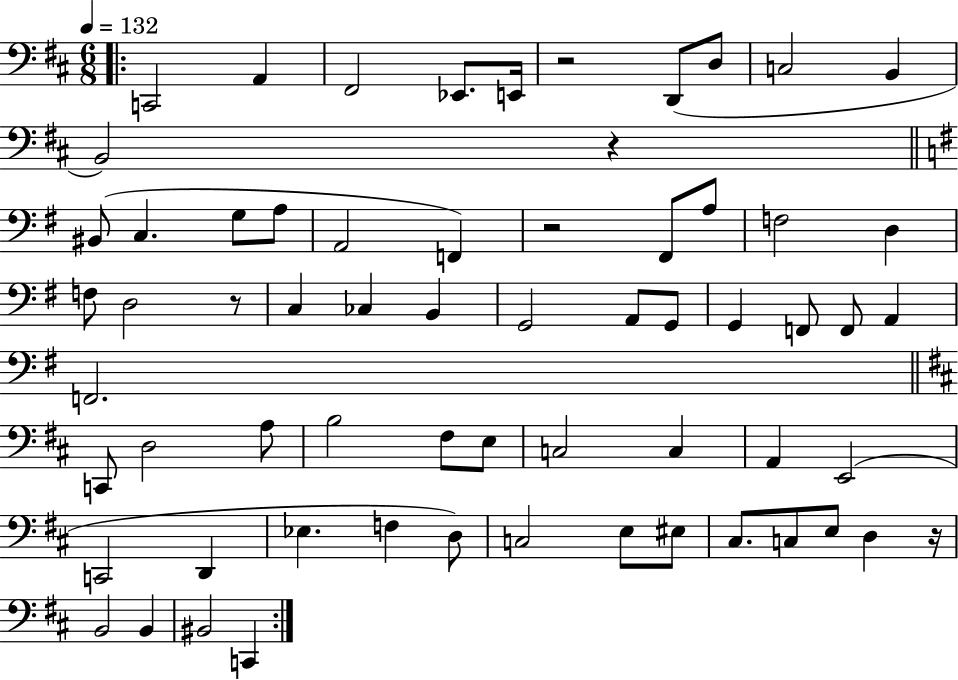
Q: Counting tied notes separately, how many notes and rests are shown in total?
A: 64